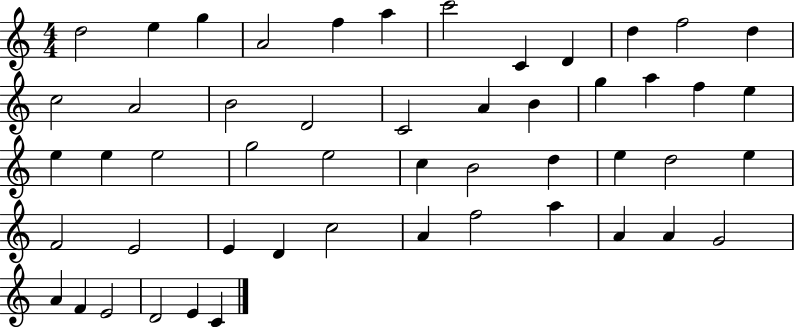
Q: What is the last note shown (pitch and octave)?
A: C4